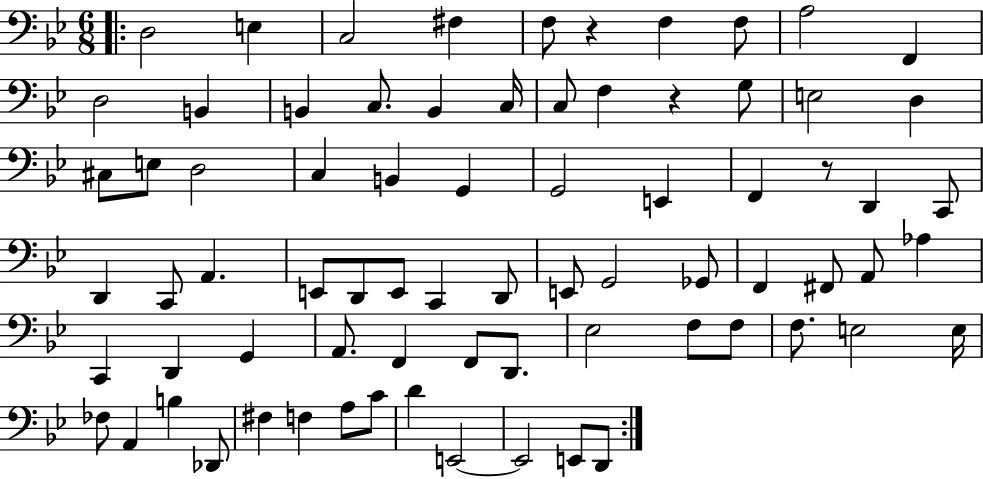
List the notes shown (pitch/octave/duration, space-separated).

D3/h E3/q C3/h F#3/q F3/e R/q F3/q F3/e A3/h F2/q D3/h B2/q B2/q C3/e. B2/q C3/s C3/e F3/q R/q G3/e E3/h D3/q C#3/e E3/e D3/h C3/q B2/q G2/q G2/h E2/q F2/q R/e D2/q C2/e D2/q C2/e A2/q. E2/e D2/e E2/e C2/q D2/e E2/e G2/h Gb2/e F2/q F#2/e A2/e Ab3/q C2/q D2/q G2/q A2/e. F2/q F2/e D2/e. Eb3/h F3/e F3/e F3/e. E3/h E3/s Fb3/e A2/q B3/q Db2/e F#3/q F3/q A3/e C4/e D4/q E2/h E2/h E2/e D2/e